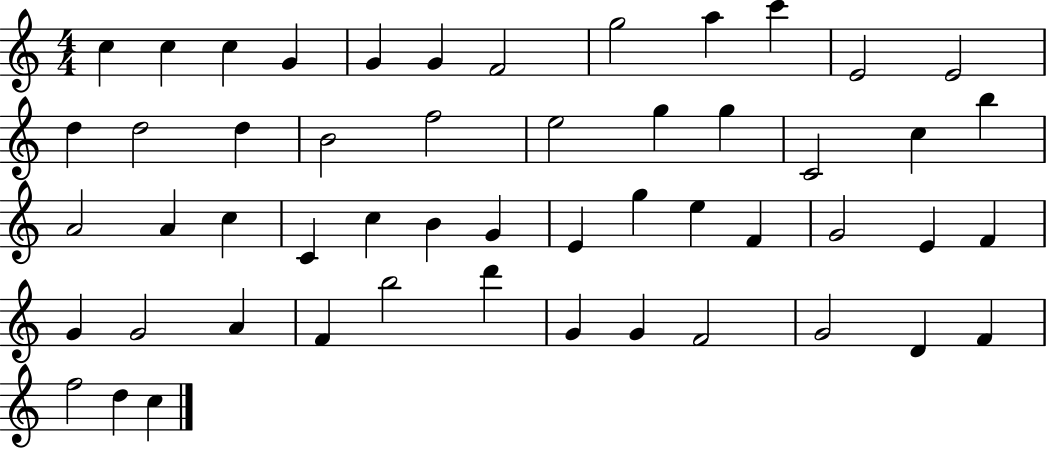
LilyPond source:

{
  \clef treble
  \numericTimeSignature
  \time 4/4
  \key c \major
  c''4 c''4 c''4 g'4 | g'4 g'4 f'2 | g''2 a''4 c'''4 | e'2 e'2 | \break d''4 d''2 d''4 | b'2 f''2 | e''2 g''4 g''4 | c'2 c''4 b''4 | \break a'2 a'4 c''4 | c'4 c''4 b'4 g'4 | e'4 g''4 e''4 f'4 | g'2 e'4 f'4 | \break g'4 g'2 a'4 | f'4 b''2 d'''4 | g'4 g'4 f'2 | g'2 d'4 f'4 | \break f''2 d''4 c''4 | \bar "|."
}